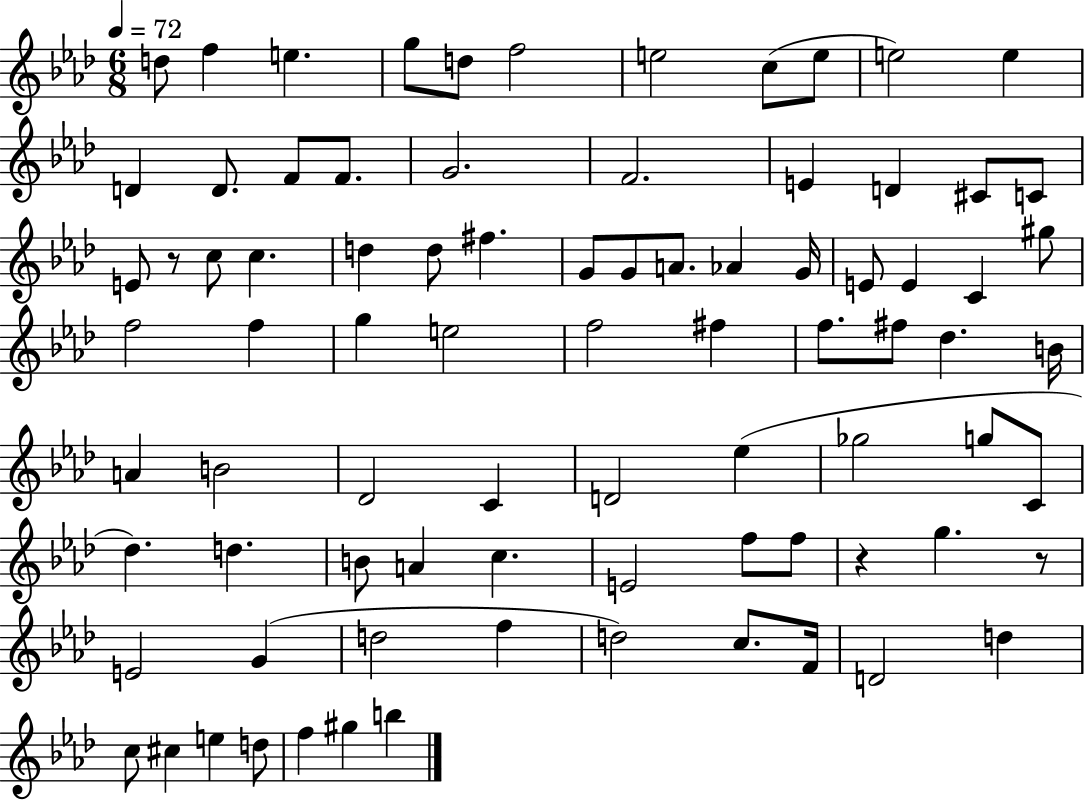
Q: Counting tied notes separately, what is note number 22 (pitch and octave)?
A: E4